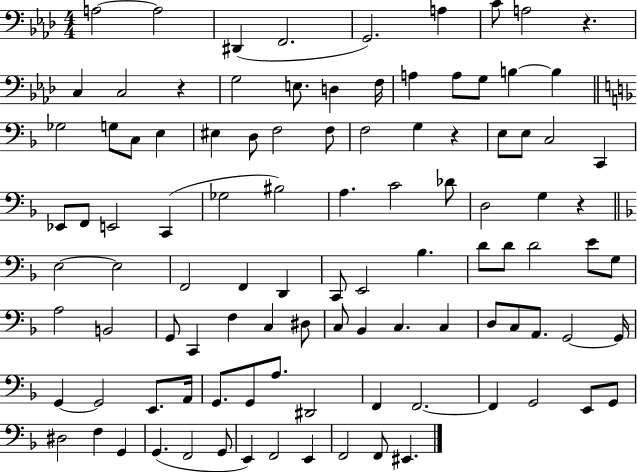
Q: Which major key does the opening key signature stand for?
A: Ab major